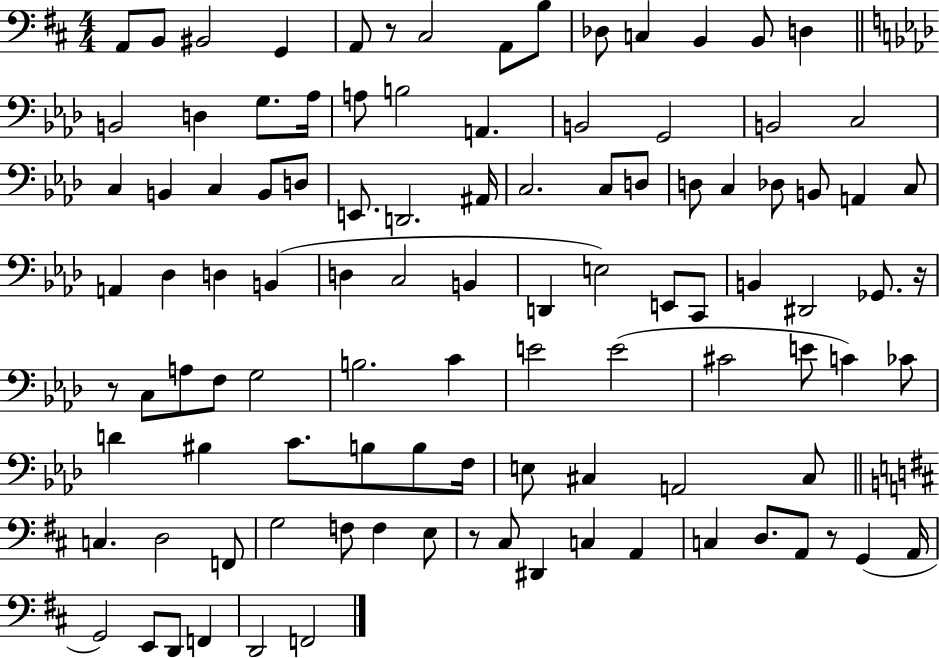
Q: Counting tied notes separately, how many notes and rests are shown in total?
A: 104